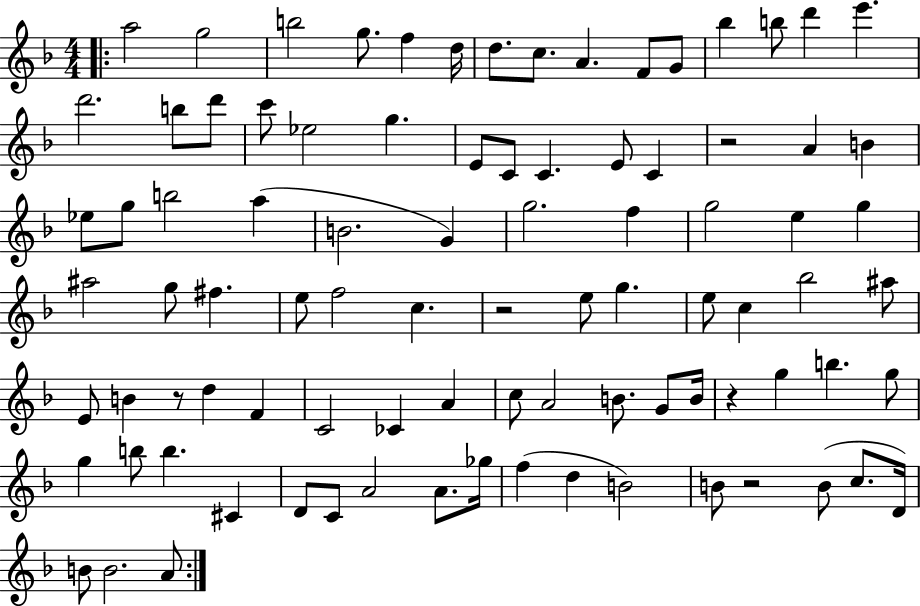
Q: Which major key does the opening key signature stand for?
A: F major